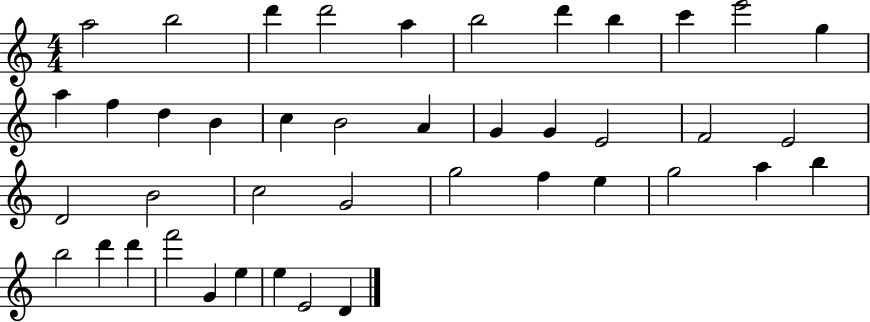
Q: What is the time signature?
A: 4/4